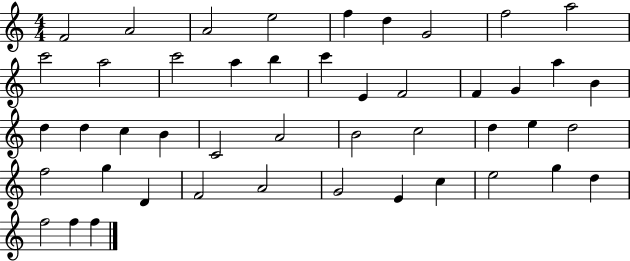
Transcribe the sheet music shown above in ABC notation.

X:1
T:
M:4/4
L:1/8
K:C
F4 A4 | A4 e4 | f2 d2 G4 | f4 a4 |
c'4 a4 | c'4 a2 b2 | c'2 E2 F4 | F2 G2 a2 B2 |
d2 d2 c2 B2 | C4 A4 | B4 c4 | d2 e2 d4 |
f4 g2 D2 | F4 A4 | G4 E2 c2 | e4 g2 d2 |
f4 f2 f2 |]